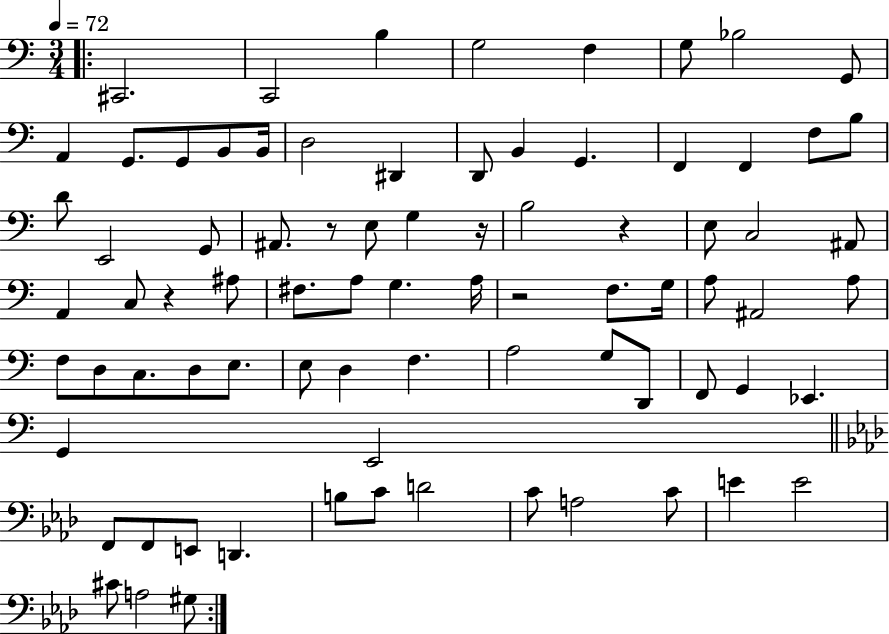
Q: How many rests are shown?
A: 5